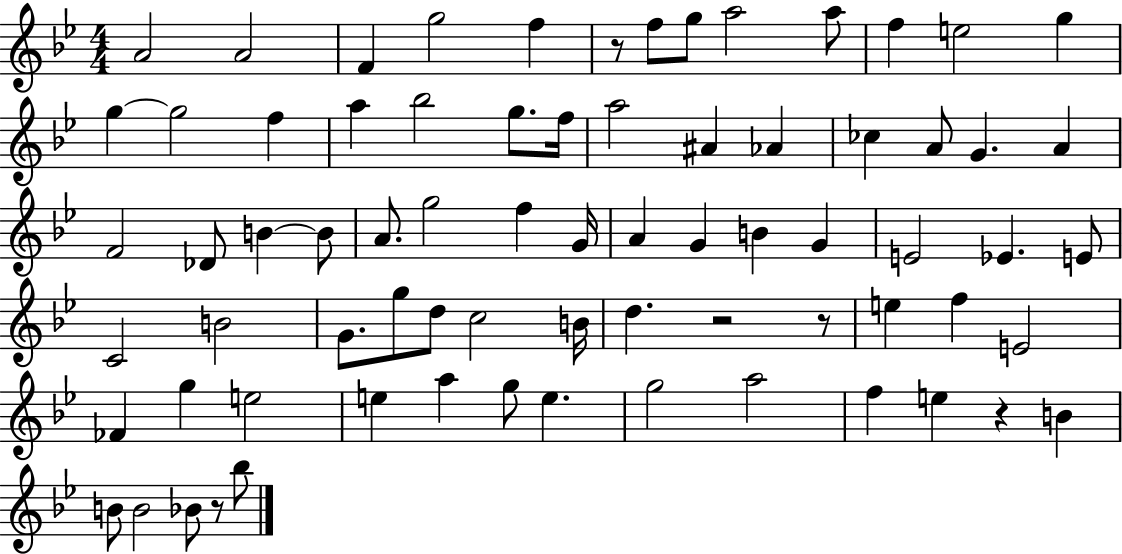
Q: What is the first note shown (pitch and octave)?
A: A4